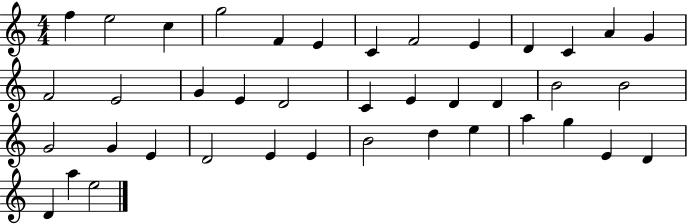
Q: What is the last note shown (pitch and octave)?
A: E5